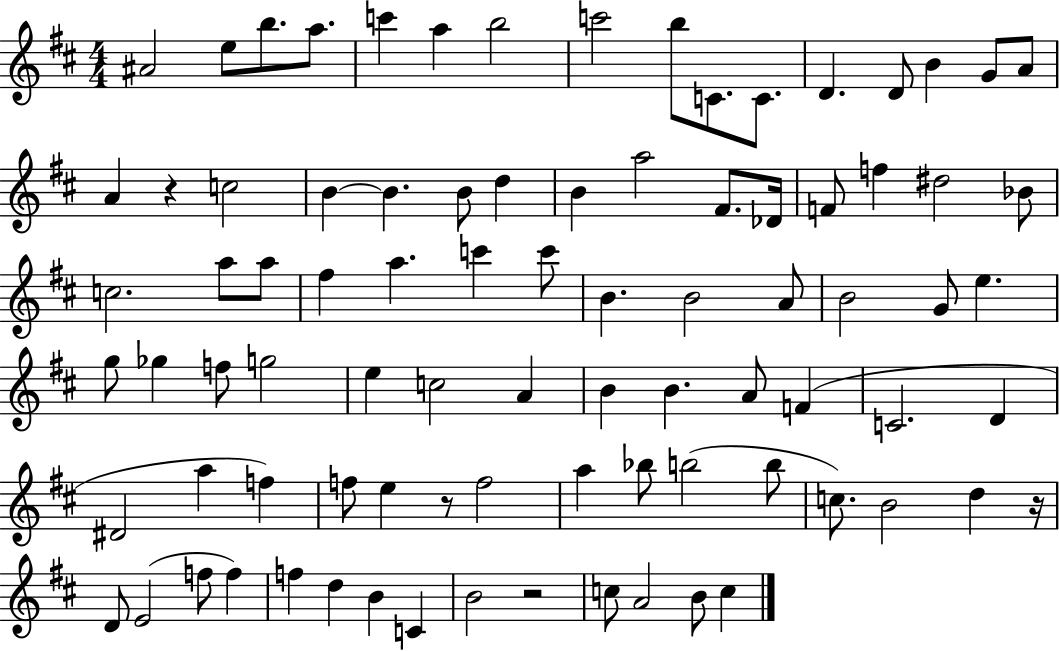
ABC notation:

X:1
T:
M:4/4
L:1/8
K:D
^A4 e b3/2 =a3/2 | =c'2 a2 b4 | =c'4 b =C3/2 =C3/2 | D3 D B2 G A |
A2 z2 =c4 | B2- B3 B d2 | B2 a4 F3/2 _D/2 | =F =f2 ^d4 _B |
=c6 a a | f2 a3 =c'2 =c' | B3 B4 A | B4 G e3 |
g _g2 =f =g4 | e2 =c4 A2 | B2 B3 A (=F2 | =C6 D2 |
^D4 a2 =f2) | =f e2 z =f4 | a2 _b (=b4 =b | =c3/2) B4 d2 z/2 |
D (E4 =f =f2) | =f2 d2 B2 =C2 | B4 z4 | =c A4 B =c2 |]